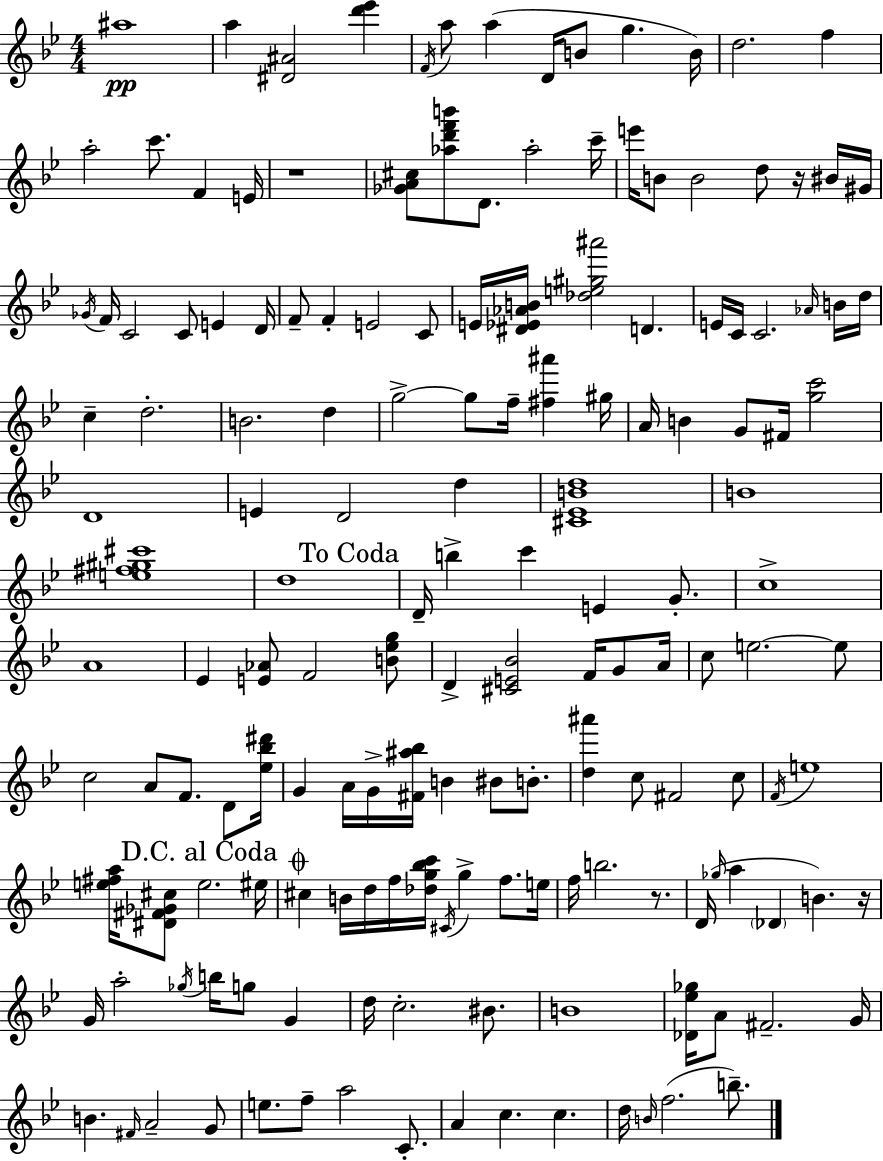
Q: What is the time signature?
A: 4/4